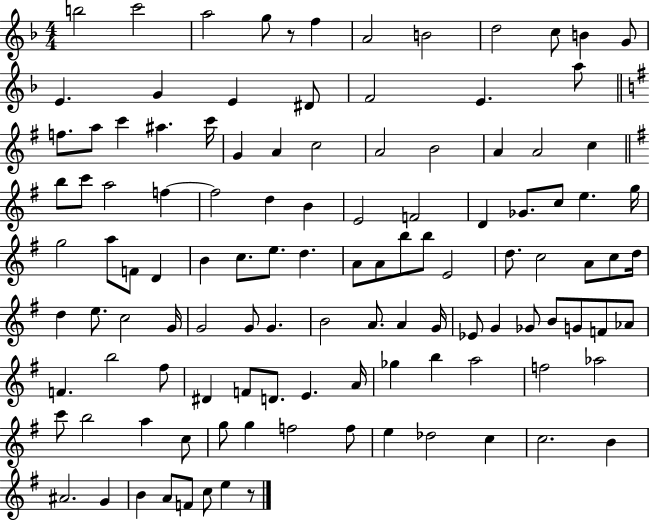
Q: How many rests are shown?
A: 2